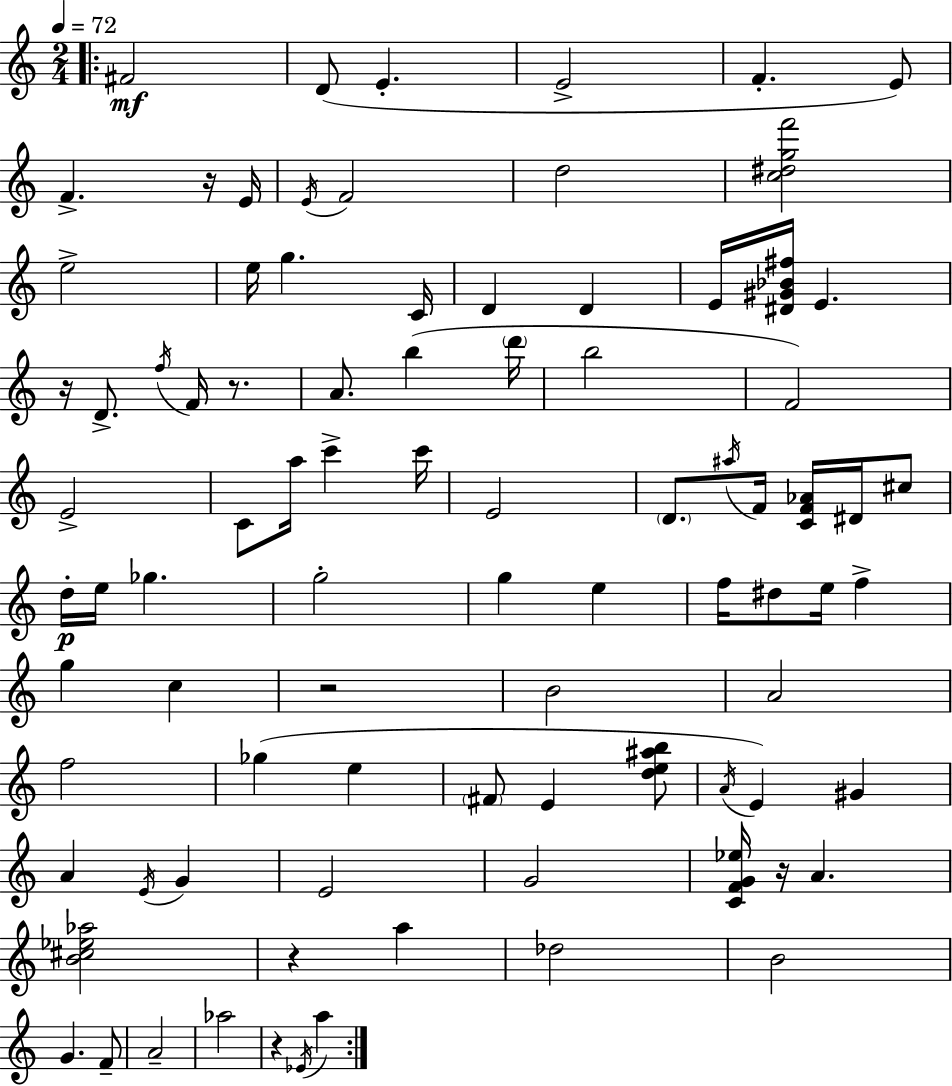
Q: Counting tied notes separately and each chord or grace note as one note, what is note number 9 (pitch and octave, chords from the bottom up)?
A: E4